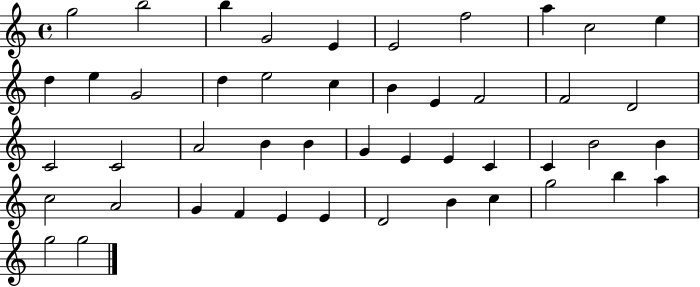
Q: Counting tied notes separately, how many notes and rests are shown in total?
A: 47